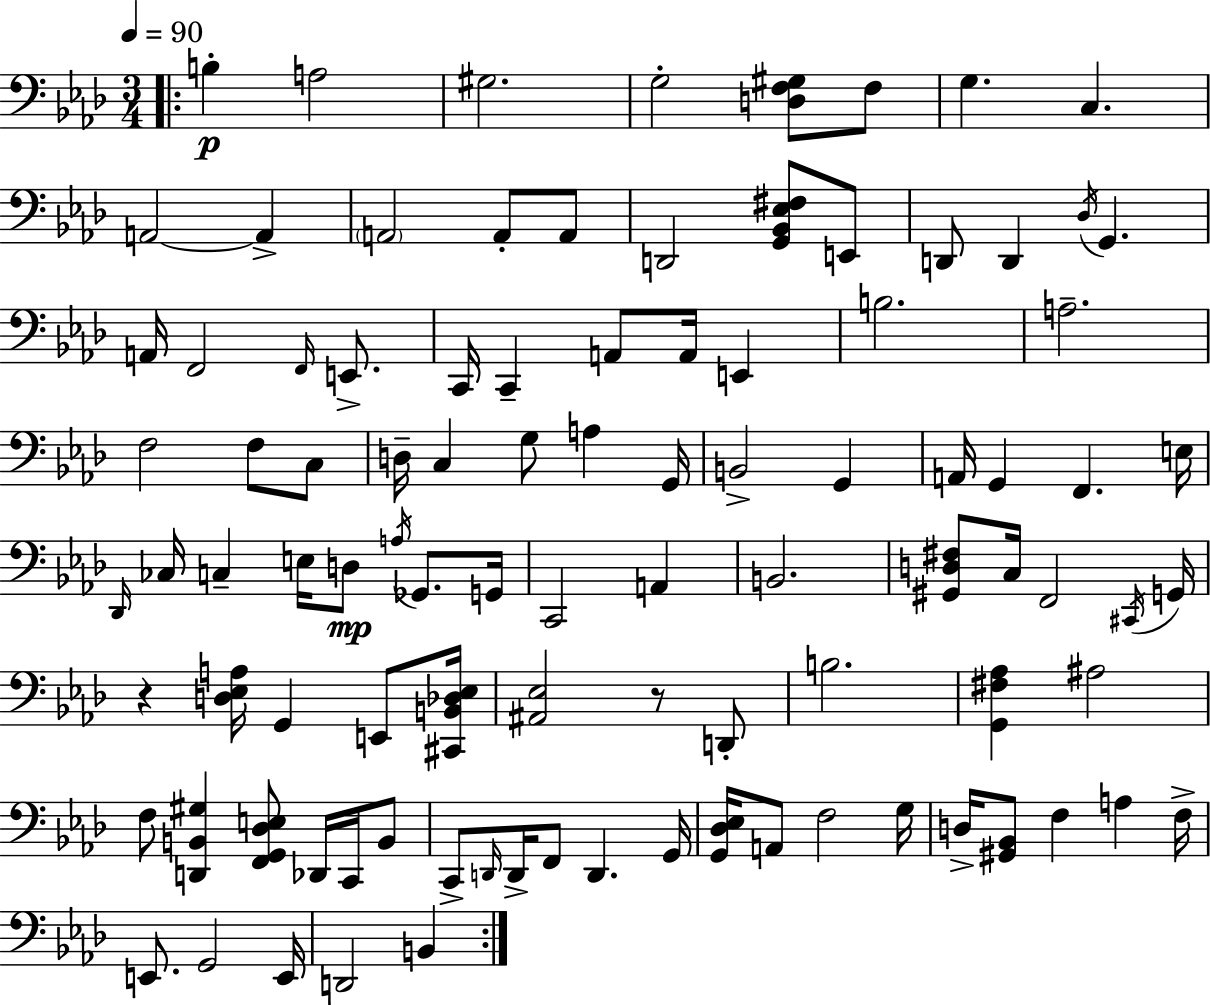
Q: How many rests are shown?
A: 2